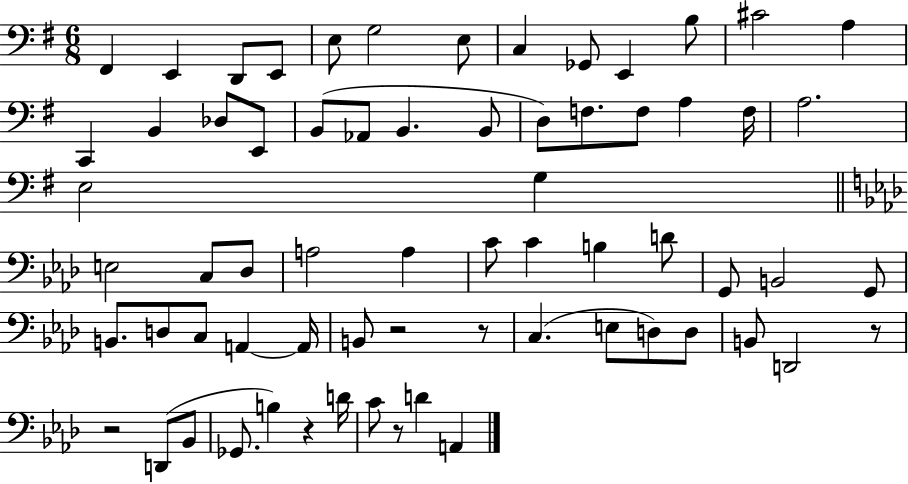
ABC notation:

X:1
T:
M:6/8
L:1/8
K:G clef=bass
F,,2 E,,2 D,, E,, | E, G,4 E, | C,2 _G,, E,,2 B, | ^C4 A,2 |
C,,2 B,,2 _D, E,, | (B,, _A,, B,,3 B,, | D,) =F,3/2 =F, A,2 =F,/2 | A,6 |
E,4 G,2 ||
K:Ab clef=bass
=E,4 C, D, | =A,4 =A,2 | C C2 =B,2 =D | G,, =B,,4 G,, |
=B,,3/2 =D, C, =A,,2- =A,,/2 | =B,, z4 z | (C,3 =E, =D,) =D, | =B,, =D,,4 z |
z4 (=D,, B,, | _G,,3/2 =B,2) z2 =D/2 | C z =D2 =A,,2 |]